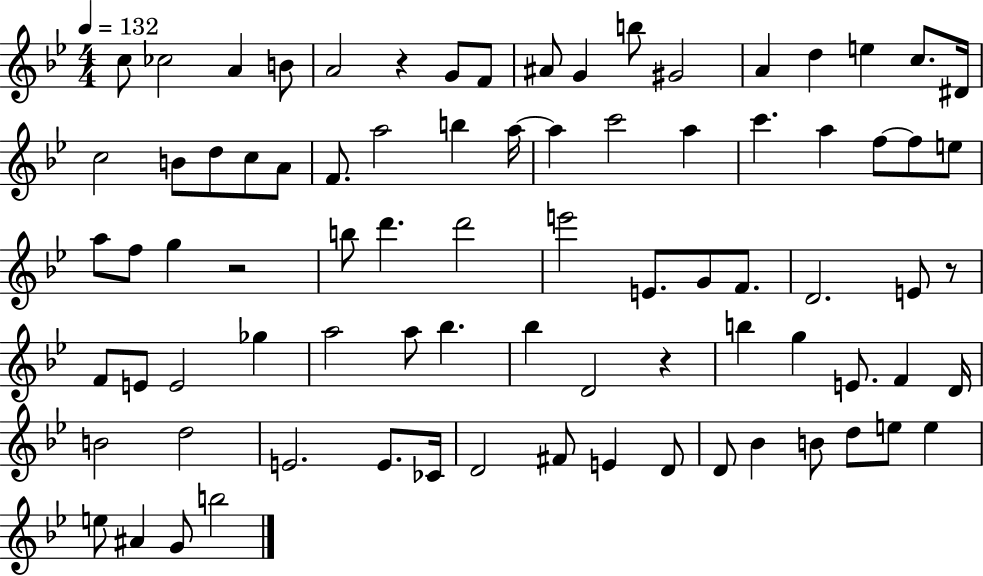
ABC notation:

X:1
T:
M:4/4
L:1/8
Q:1/4=132
K:Bb
c _c4 A2 =B | A4 z2 G F | ^A G2 =b ^G4 | A2 d2 =e2 c3/2 ^D/2 |
c4 =B d c A | F3/2 a4 =b2 a/2- | a2 c'4 a2 | c'3 a2 f- f =e |
a f g2 z4 | =b d'3 d'4 | =e'4 =E3/2 G F3/2 | D6 =E z |
F =E =E4 _g2 | a4 a b3 | b2 D4 z2 | =b2 g2 =E3/2 F2 D/2 |
=B4 d4 | =E6 =E3/2 _C/2 | D4 ^F =E2 D | D B2 =B d =e =e2 |
=e ^A2 G =b4 |]